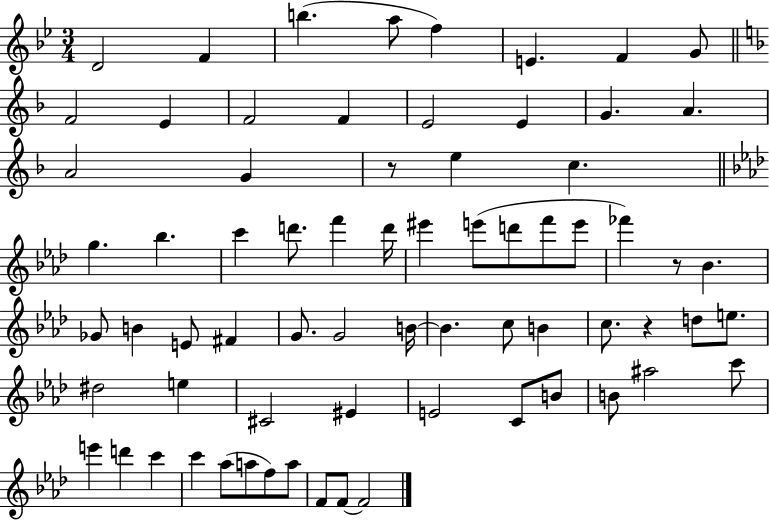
D4/h F4/q B5/q. A5/e F5/q E4/q. F4/q G4/e F4/h E4/q F4/h F4/q E4/h E4/q G4/q. A4/q. A4/h G4/q R/e E5/q C5/q. G5/q. Bb5/q. C6/q D6/e. F6/q D6/s E#6/q E6/e D6/e F6/e E6/e Fb6/q R/e Bb4/q. Gb4/e B4/q E4/e F#4/q G4/e. G4/h B4/s B4/q. C5/e B4/q C5/e. R/q D5/e E5/e. D#5/h E5/q C#4/h E#4/q E4/h C4/e B4/e B4/e A#5/h C6/e E6/q D6/q C6/q C6/q Ab5/e A5/e F5/e A5/e F4/e F4/e F4/h